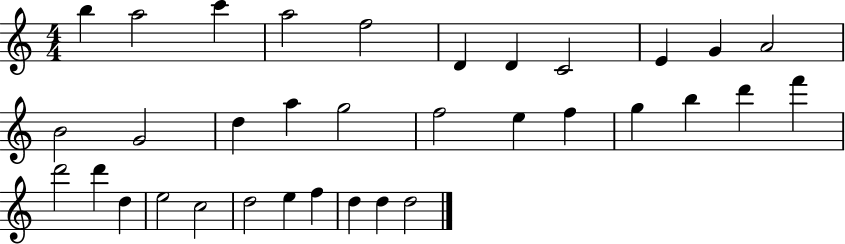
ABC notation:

X:1
T:
M:4/4
L:1/8
K:C
b2 a4 c'2 | a4 f4 | D2 D2 C4 | E2 G2 A4 |
B4 G4 | d2 a2 g4 | f4 e2 f2 | g2 b2 d'2 f'2 |
d'4 d'2 d2 | e4 c4 | d4 e2 f2 | d2 d2 d4 |]